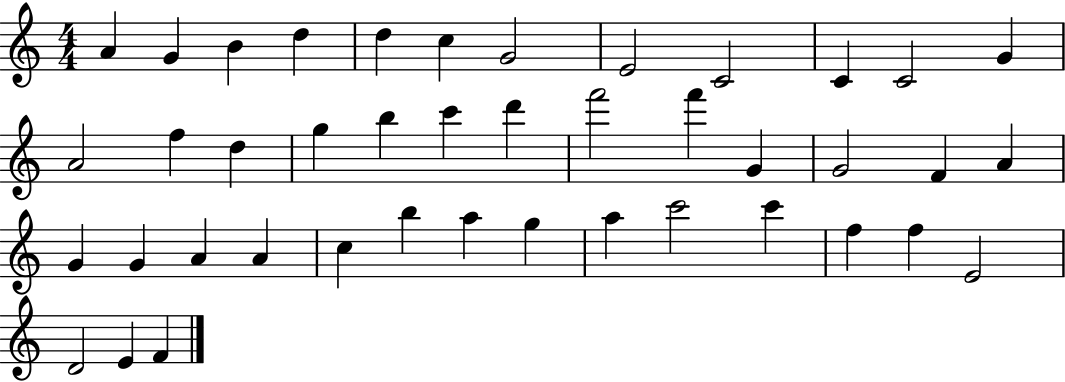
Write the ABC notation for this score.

X:1
T:
M:4/4
L:1/8
K:C
A2 G2 B2 d2 | d2 c2 G4 | E4 C4 | C2 C4 G2 |
A4 f2 d2 | g2 b2 c'2 d'2 | f'4 f'2 G2 | G4 F2 A2 |
G2 G2 A2 A2 | c2 b2 a2 g2 | a2 c'4 c'2 | f2 f2 E4 |
D4 E2 F2 |]